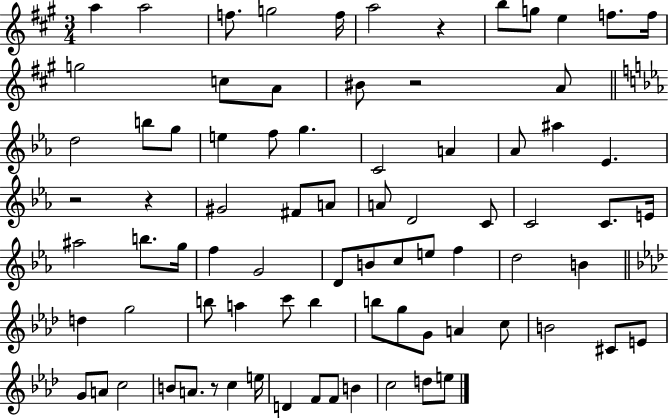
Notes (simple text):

A5/q A5/h F5/e. G5/h F5/s A5/h R/q B5/e G5/e E5/q F5/e. F5/s G5/h C5/e A4/e B#4/e R/h A4/e D5/h B5/e G5/e E5/q F5/e G5/q. C4/h A4/q Ab4/e A#5/q Eb4/q. R/h R/q G#4/h F#4/e A4/e A4/e D4/h C4/e C4/h C4/e. E4/s A#5/h B5/e. G5/s F5/q G4/h D4/e B4/e C5/e E5/e F5/q D5/h B4/q D5/q G5/h B5/e A5/q C6/e B5/q B5/e G5/e G4/e A4/q C5/e B4/h C#4/e E4/e G4/e A4/e C5/h B4/e A4/e. R/e C5/q E5/s D4/q F4/e F4/e B4/q C5/h D5/e E5/e